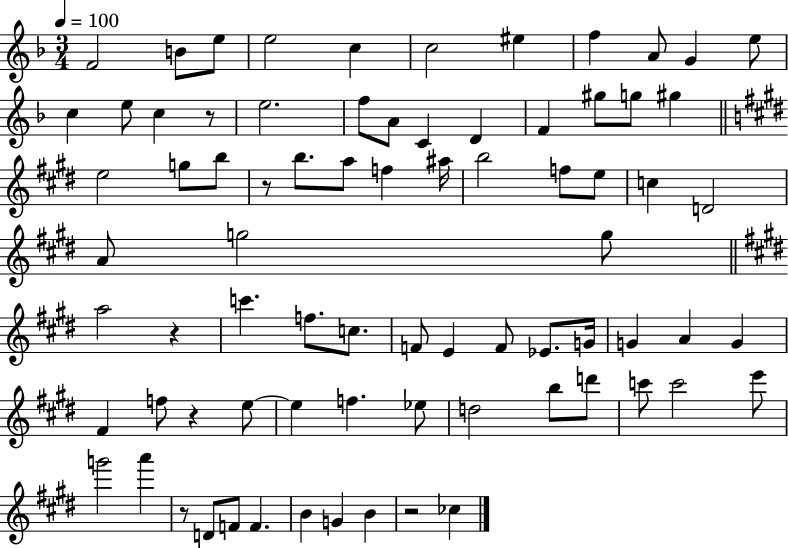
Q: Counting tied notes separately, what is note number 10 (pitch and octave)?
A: G4